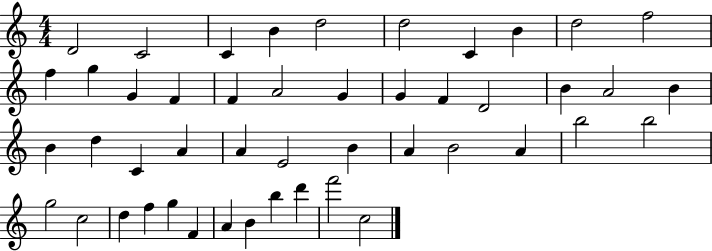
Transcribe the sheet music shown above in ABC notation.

X:1
T:
M:4/4
L:1/8
K:C
D4 C4 | C2 B2 d4 | d4 C2 B2 | d4 f4 |
f2 g2 G2 F2 | F2 A4 G2 | G2 F2 D4 | B2 A4 B2 |
B2 d2 C2 A2 | A2 E4 B2 | A2 B4 A2 | b4 b4 |
g4 c4 | d2 f2 g2 F2 | A2 B2 b2 d'2 | f'4 c4 |]